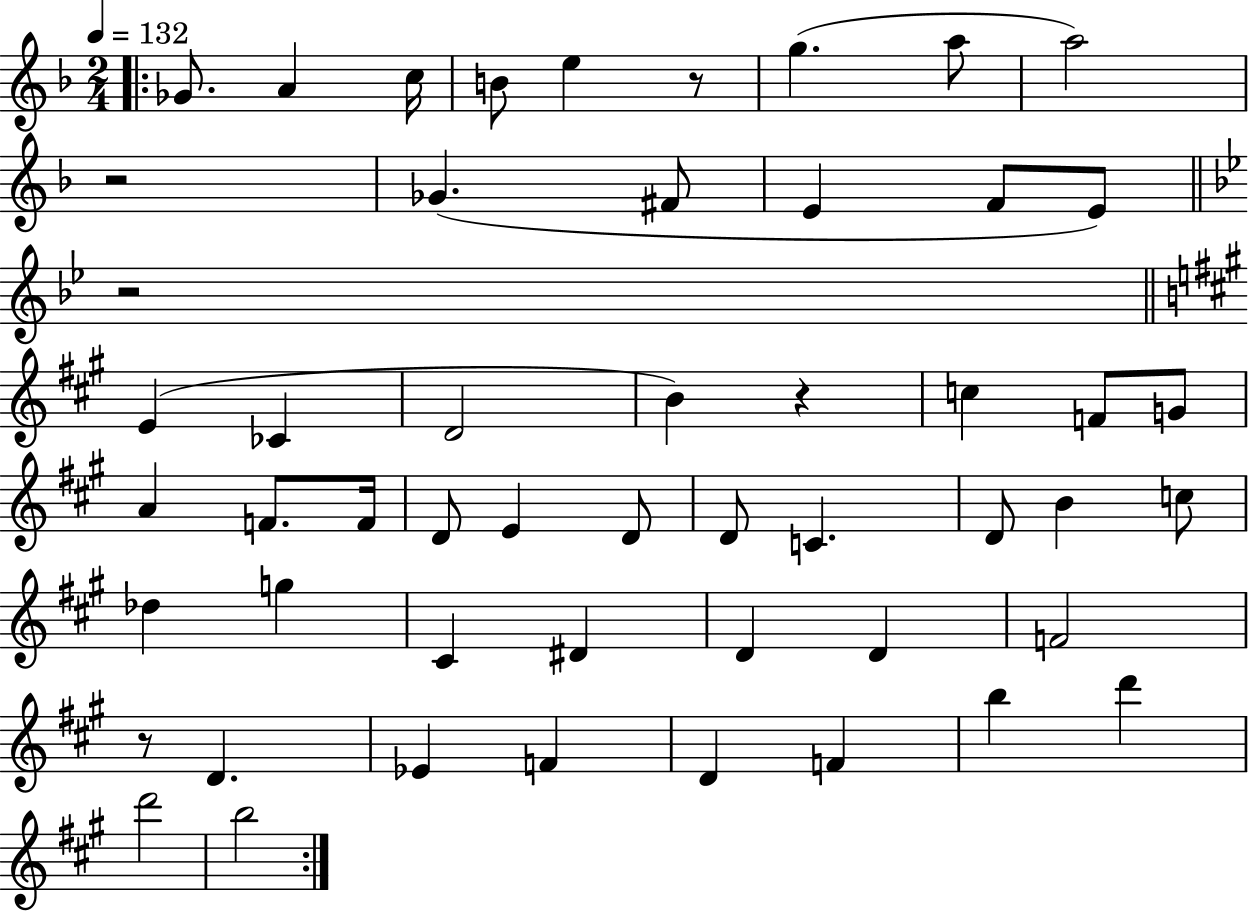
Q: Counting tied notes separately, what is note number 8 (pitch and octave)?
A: A5